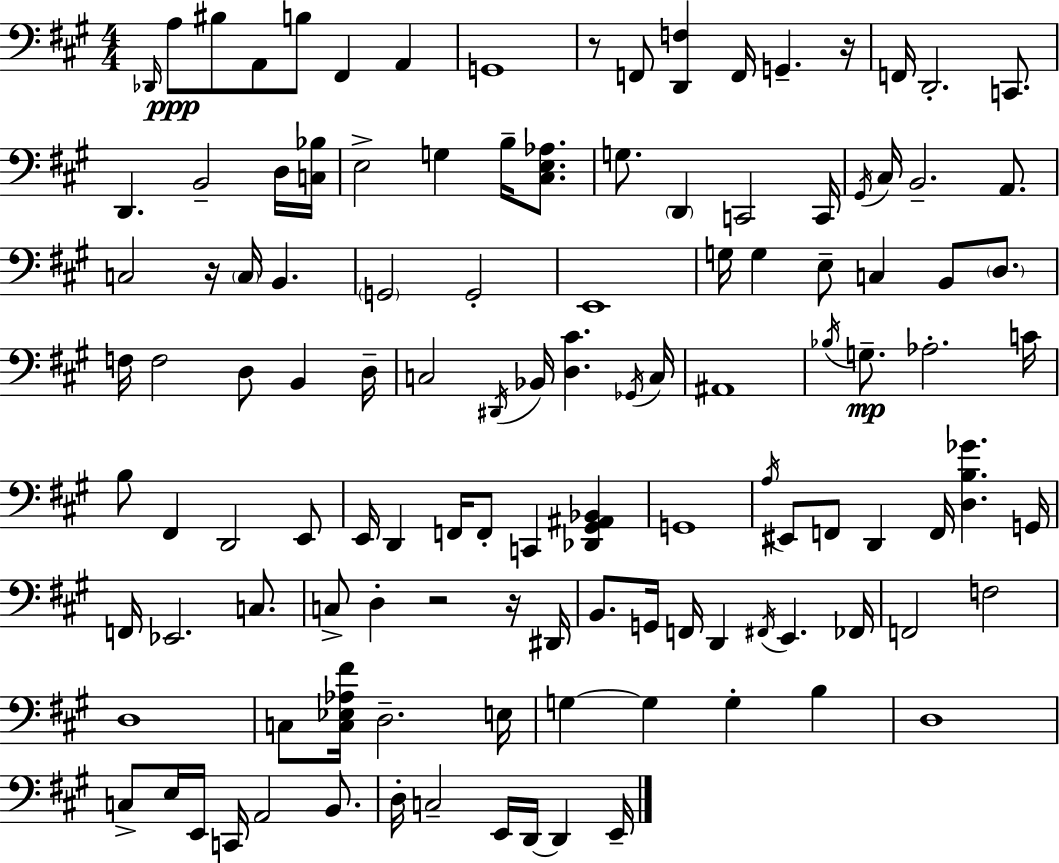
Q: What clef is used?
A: bass